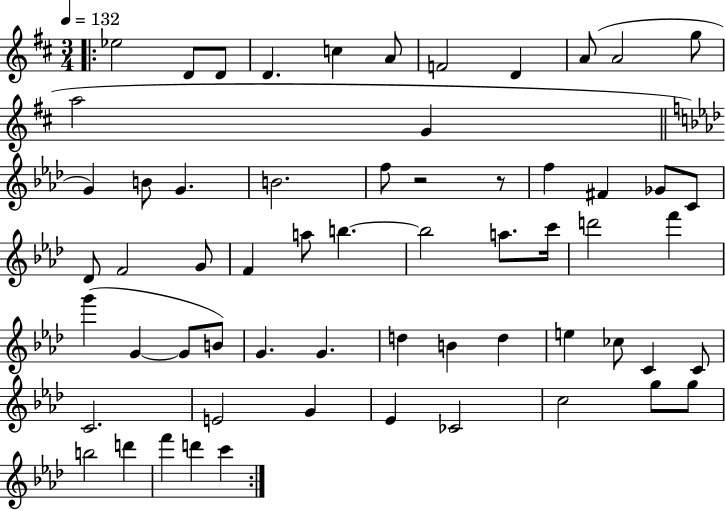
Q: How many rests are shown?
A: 2